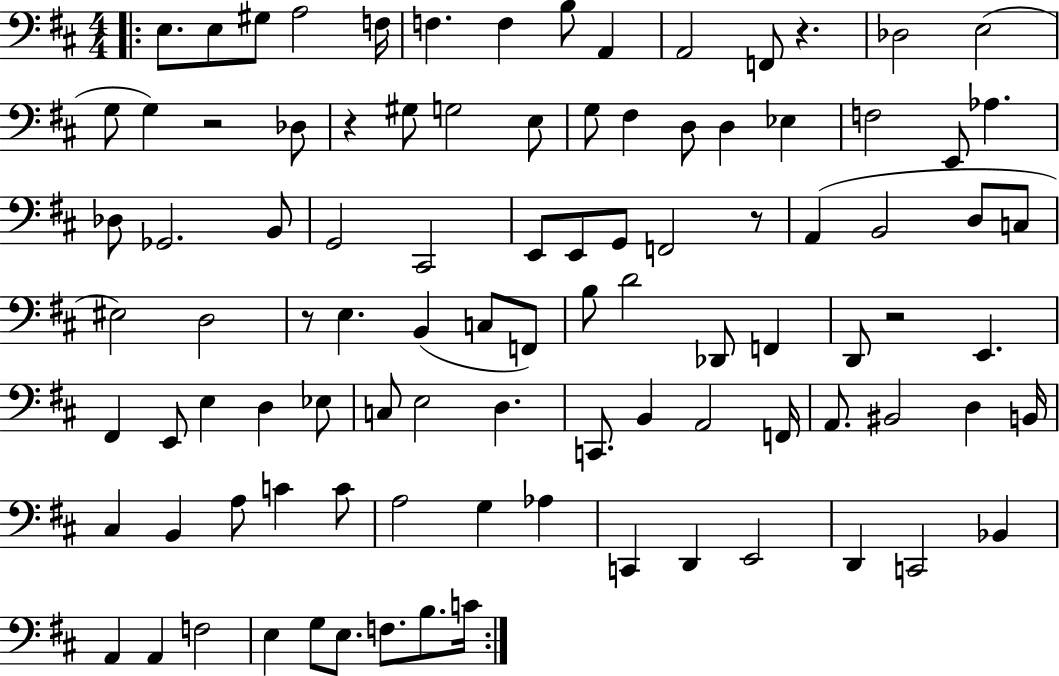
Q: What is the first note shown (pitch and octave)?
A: E3